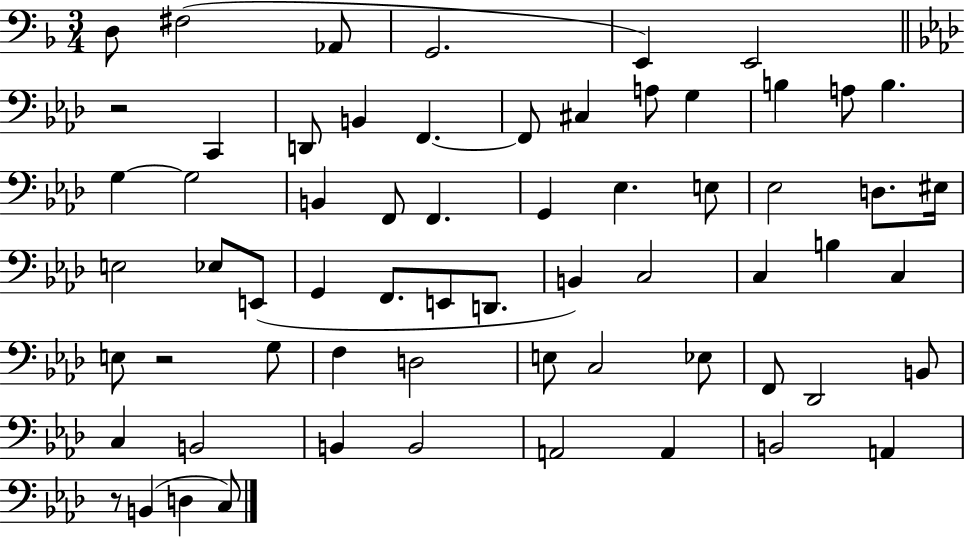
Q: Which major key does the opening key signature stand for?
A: F major